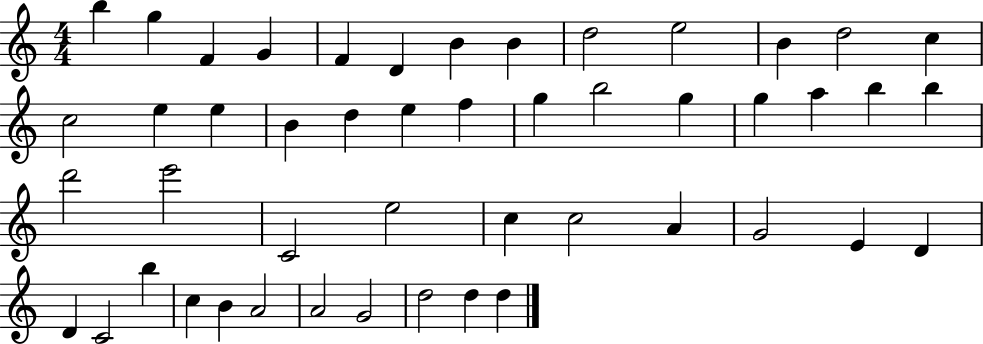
B5/q G5/q F4/q G4/q F4/q D4/q B4/q B4/q D5/h E5/h B4/q D5/h C5/q C5/h E5/q E5/q B4/q D5/q E5/q F5/q G5/q B5/h G5/q G5/q A5/q B5/q B5/q D6/h E6/h C4/h E5/h C5/q C5/h A4/q G4/h E4/q D4/q D4/q C4/h B5/q C5/q B4/q A4/h A4/h G4/h D5/h D5/q D5/q